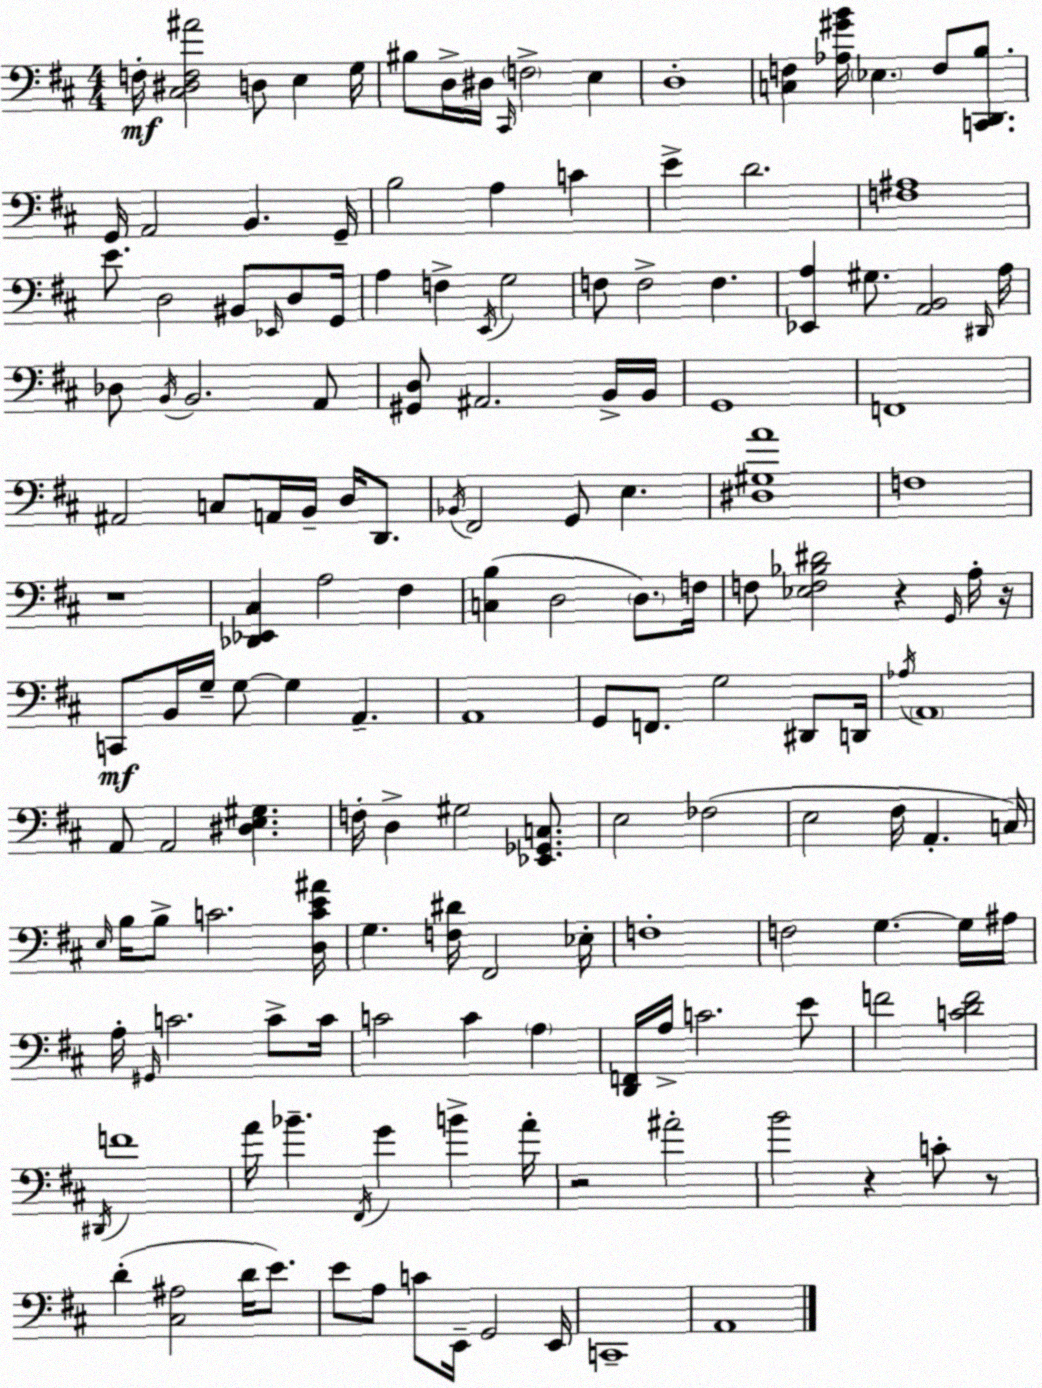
X:1
T:
M:4/4
L:1/8
K:D clef=bass
!mf!.=F,/2 [C,^D,=F,^A]4 =D, E,2 G,/2 | ^B, !accent!D,/2 ^D,/2 {C,,/2} !accent!=F,4 E,2 | .D,8 | [=C,=F,]2 [_A,^GB]/2 _E,3 =F, [=C,,D,,B,]3/2 |
G,,/2 A,,4 B,,3 !tenuto!G,,/2 | B,4 A,2 =C2 | !accent!E2 D6 | [=F,^A,]8 |
E3/2 D,4 ^B,, {_E,,/2} D, G,,/2 | A,2 !accent!=F,2 {/E,,/2} G,4 | =F, !accent!=F,4 =F,3 | [_E,,A,]2 ^G,3/2 [A,,B,,]4 {^D,,/2} A,/2 |
_D, {/B,,/2} B,,6 A,, | [^G,,D,] ^A,,6 !accent!B,,/2 B,,/2 | G,,8 | =F,,8 |
^A,,4 =C, =A,,/2 !tenuto!B,,/2 D,/2 D,,3/2 | {/_B,,/2} F,,4 G,, E,3 | [^D,^G,A]8 | =F,8 |
z8 | [_D,,_E,,C,]2 A,4 F,2 | ([=C,B,]2 D,4 D,3/2) =F,/2 | =F, [_E,=F,_B,^D]4 z2 {G,,/2} .A,/2 z/2 |
!mf!=C,, B,,/2 !tenuto!G,/2 G,- G,2 !tenuto!A,,3 | A,,8 | G,, =F,,3/2 G,4 ^D,, =D,,/2 | {/_A,/2} =A,,8 |
A,, A,,4 [^D,E,^G,]3 | .=F,/2 !accent!D,2 ^G,4 [_E,,_G,,=C,]3/2 | E,4 (_F,4 | E,4 F,/2 .A,,3 =C,/2) |
{E,/2} B,/2 !accent!B, =C6 [D,=CE^A]/2 | G,3 [=F,^D]/2 ^F,,4 ._E,/2 | .=F,8 | =F,4 G,3- G,/2 ^A,/2 |
.A,/2 {^G,,/2} =C6 !accent!=C =C/2 | =C4 =C2 A,2 | [D,,=F,,]/2 !accent!A,/2 =C6 E | =F4 [=CD=F]4 |
{/^D,,/2} =F8 | A/2 !tenuto!_B3 {/F,,/2} G2 !accent!=B2 .A/2 | z4 .^A4 | B4 z2 .=C z |
(.D2 [C,^A,]4 D/2 E3/2) | E A, =C !tenuto!E,,/2 G,,4 E,,/2 | !tenuto!=C,,8 | A,,8 |]